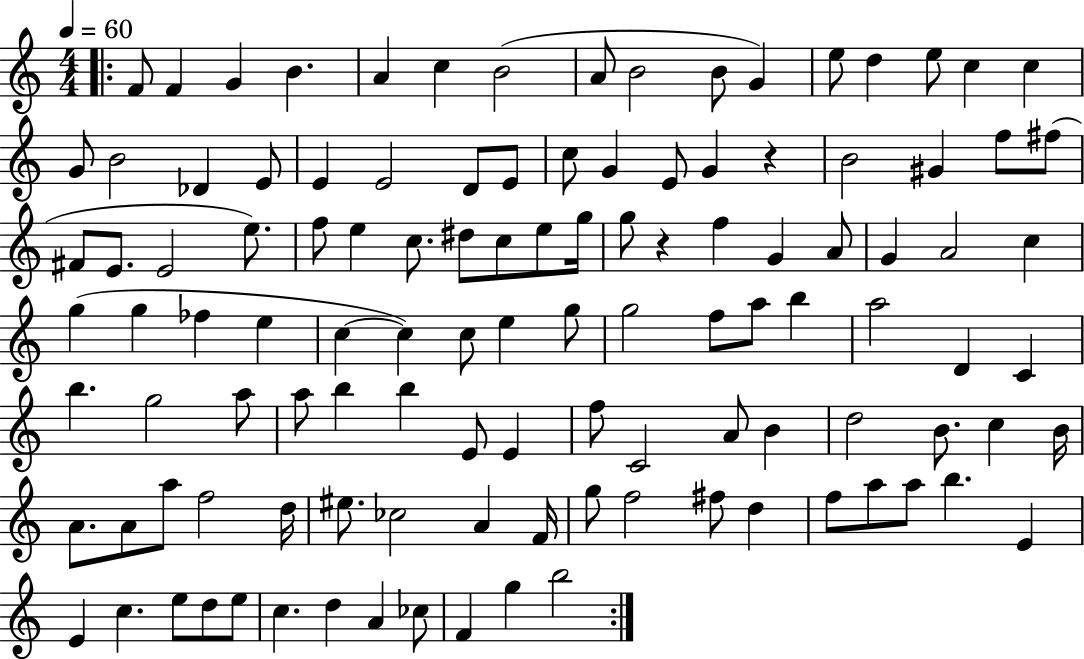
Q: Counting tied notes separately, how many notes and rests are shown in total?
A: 114